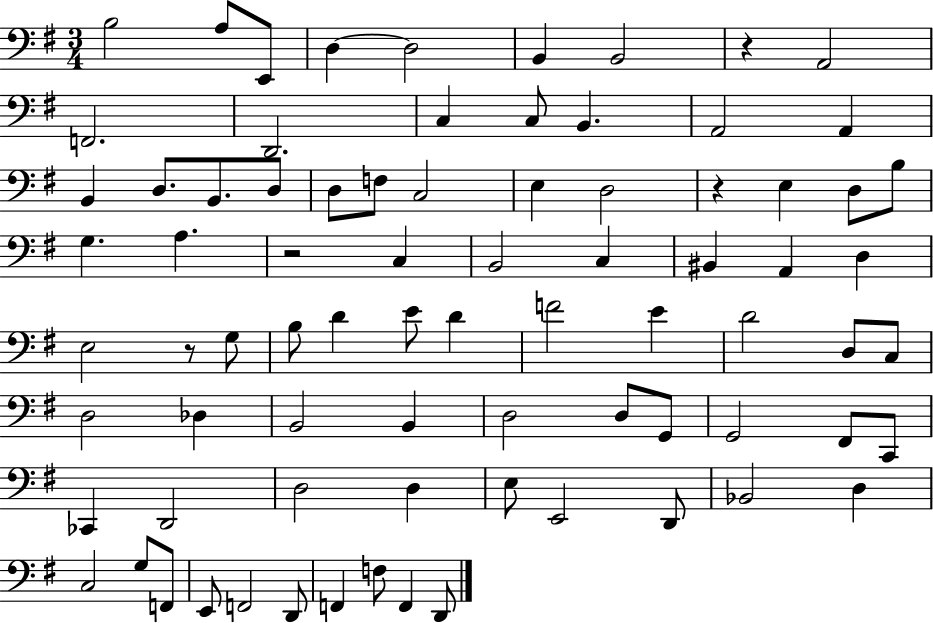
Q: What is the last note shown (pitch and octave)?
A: D2